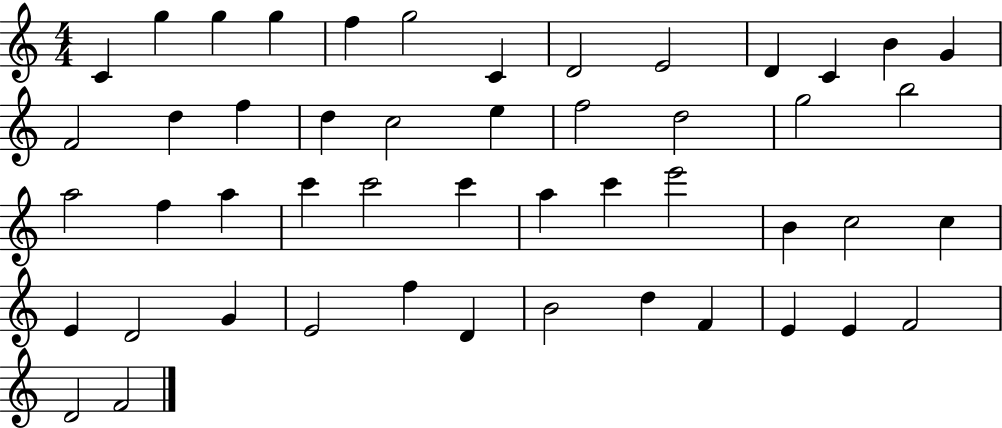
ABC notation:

X:1
T:
M:4/4
L:1/8
K:C
C2 g2 g2 g2 | f2 g4 C2 | D4 E4 | D2 C2 B2 G2 |
F4 d2 f2 | d2 c4 e2 | f4 d4 | g4 b4 |
a4 f2 a2 | c'2 c'4 c'2 | a2 c'2 e'4 | B2 c4 c2 |
E2 D4 G2 | E4 f2 D2 | B4 d2 F2 | E2 E2 F4 |
D4 F4 |]